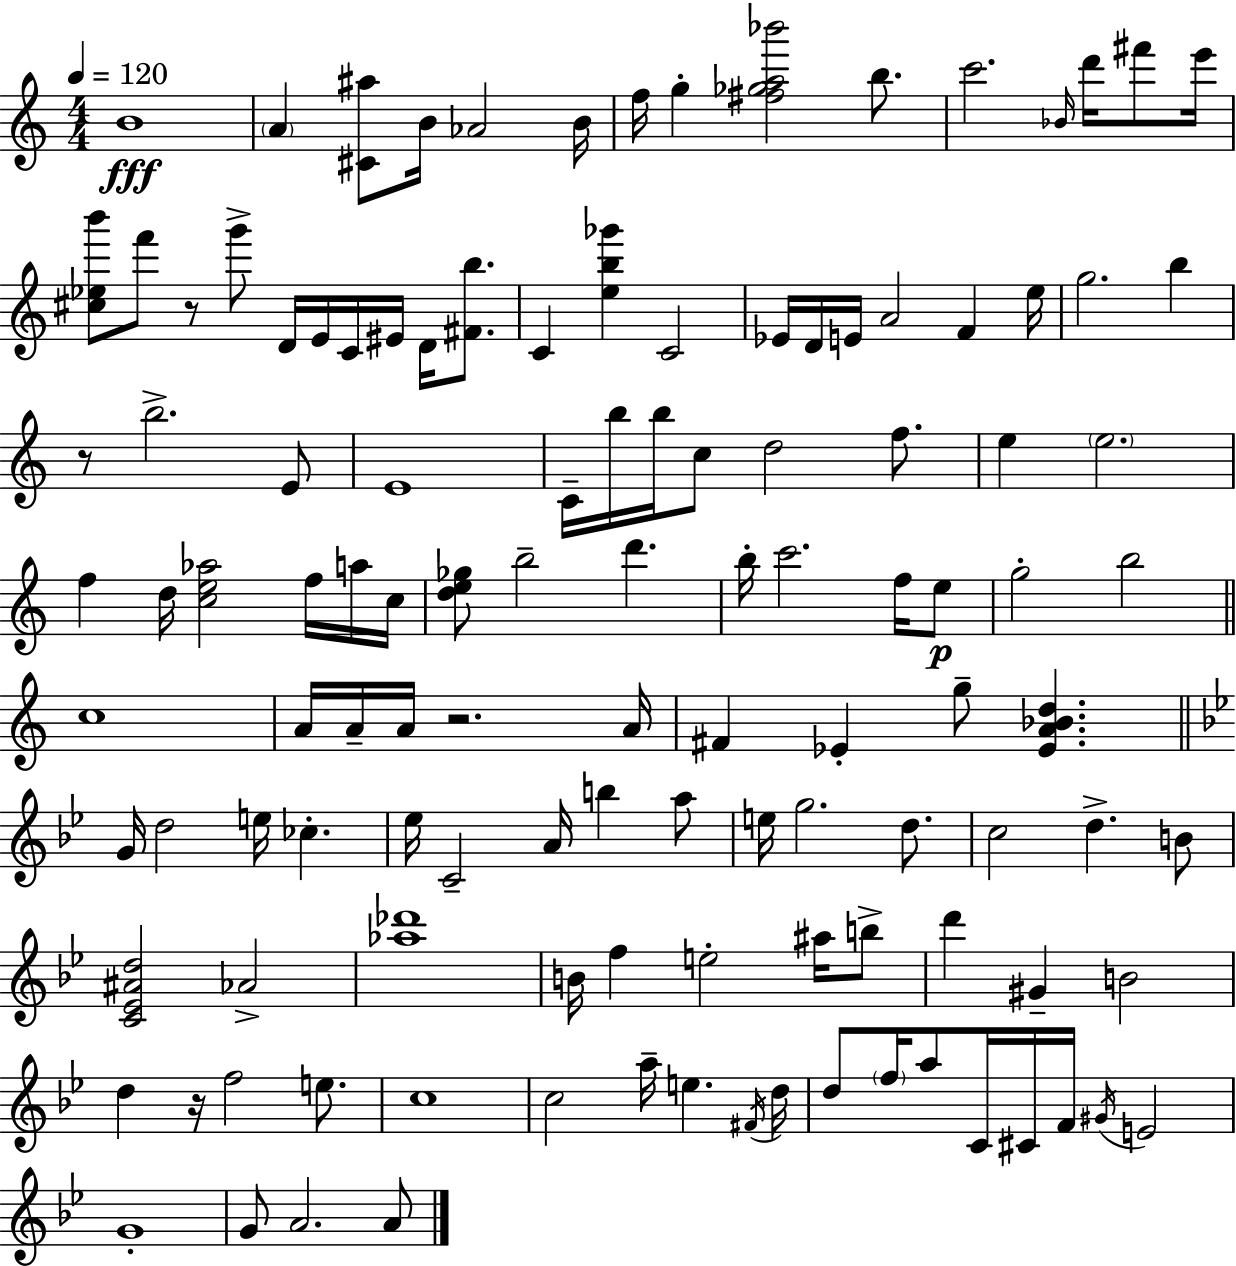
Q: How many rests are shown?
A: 4